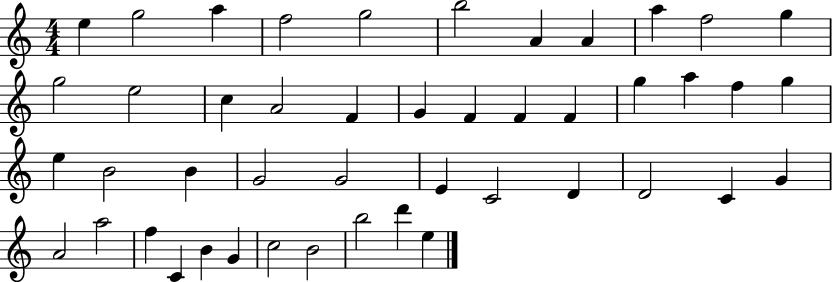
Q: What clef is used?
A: treble